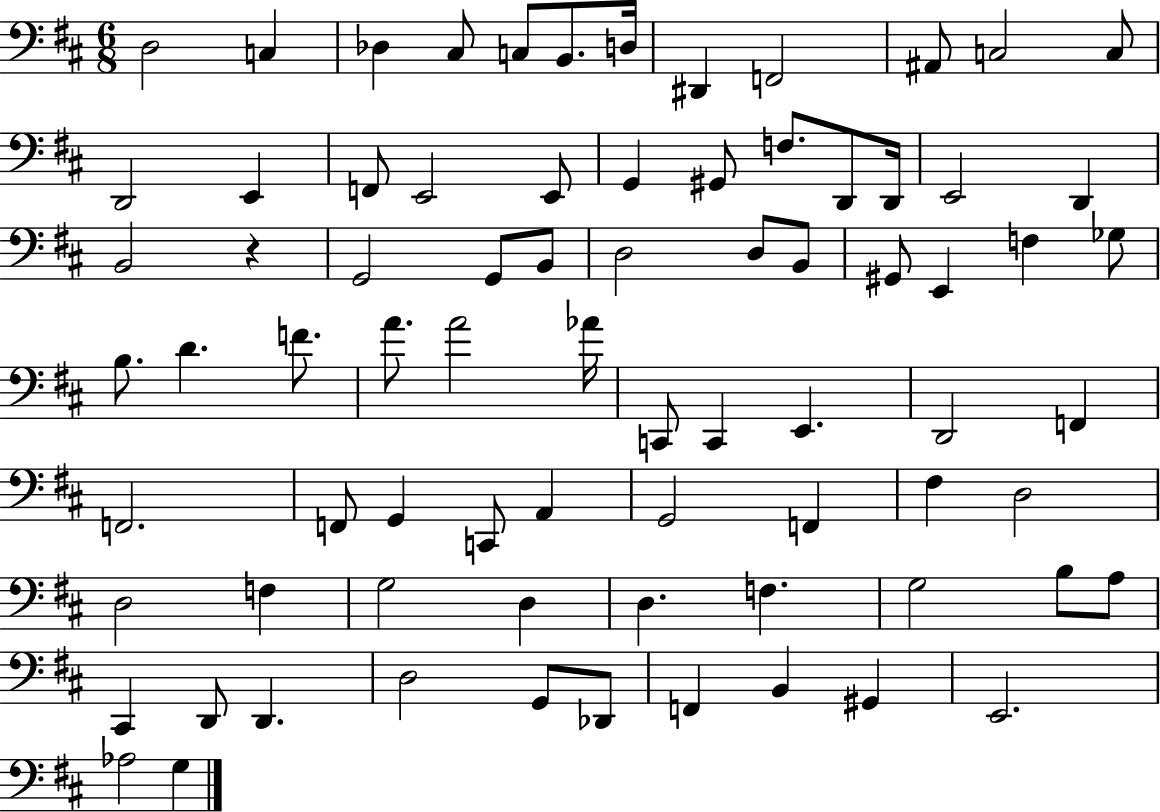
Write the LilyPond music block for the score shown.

{
  \clef bass
  \numericTimeSignature
  \time 6/8
  \key d \major
  d2 c4 | des4 cis8 c8 b,8. d16 | dis,4 f,2 | ais,8 c2 c8 | \break d,2 e,4 | f,8 e,2 e,8 | g,4 gis,8 f8. d,8 d,16 | e,2 d,4 | \break b,2 r4 | g,2 g,8 b,8 | d2 d8 b,8 | gis,8 e,4 f4 ges8 | \break b8. d'4. f'8. | a'8. a'2 aes'16 | c,8 c,4 e,4. | d,2 f,4 | \break f,2. | f,8 g,4 c,8 a,4 | g,2 f,4 | fis4 d2 | \break d2 f4 | g2 d4 | d4. f4. | g2 b8 a8 | \break cis,4 d,8 d,4. | d2 g,8 des,8 | f,4 b,4 gis,4 | e,2. | \break aes2 g4 | \bar "|."
}